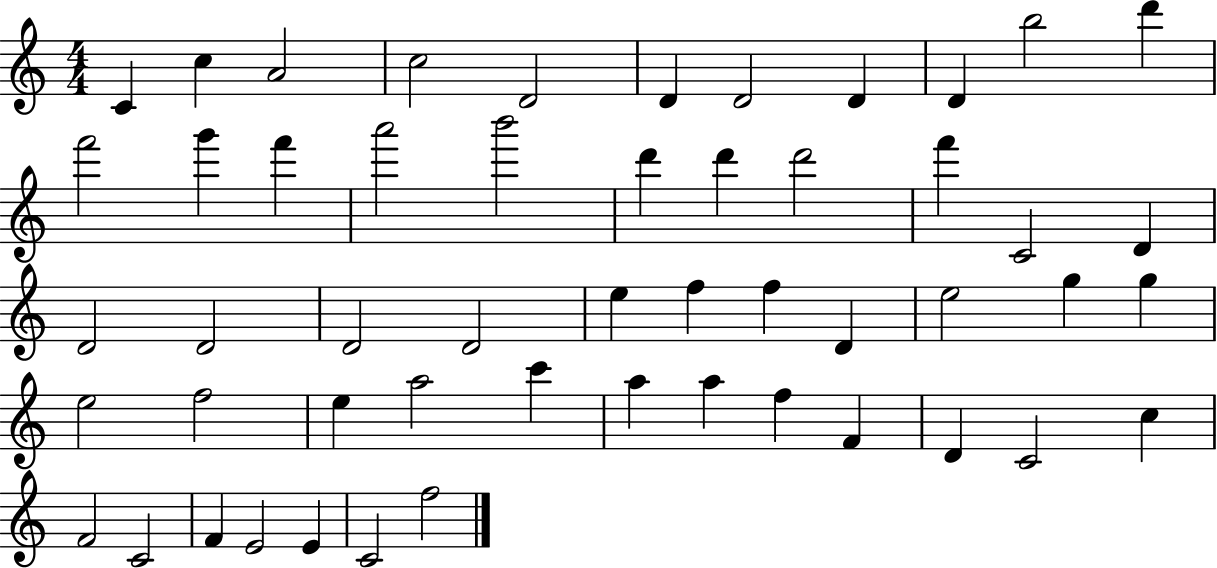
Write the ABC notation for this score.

X:1
T:
M:4/4
L:1/8
K:C
C2 c2 A4 | c4 D4 | D2 D4 D2 | D2 b4 d'2 |
f'4 g'2 f'2 | a'4 b'4 | d'2 d'2 d'4 | f'2 C4 D2 |
D4 D4 | D4 D4 | e2 f2 f2 D2 | e4 g2 g2 |
e4 f4 | e2 a4 c'2 | a2 a2 f2 F2 | D2 C4 c2 |
F4 C4 | F2 E4 E2 | C4 f4 |]